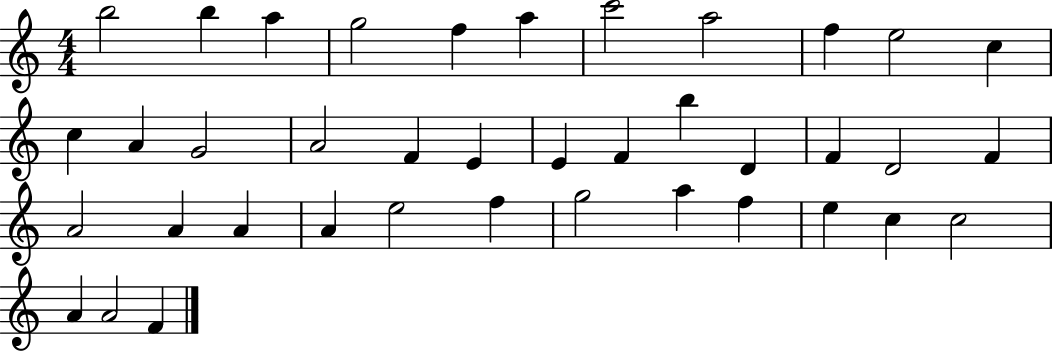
X:1
T:
M:4/4
L:1/8
K:C
b4 b2 a2 | g4 f2 a2 | c'4 a4 | f2 e4 c2 |
c2 A2 G4 | A4 F2 E2 | E2 F2 b2 D2 | F2 D4 F2 |
A4 A2 A2 | A2 e4 f2 | g4 a2 f2 | e2 c2 c4 |
A2 A4 F2 |]